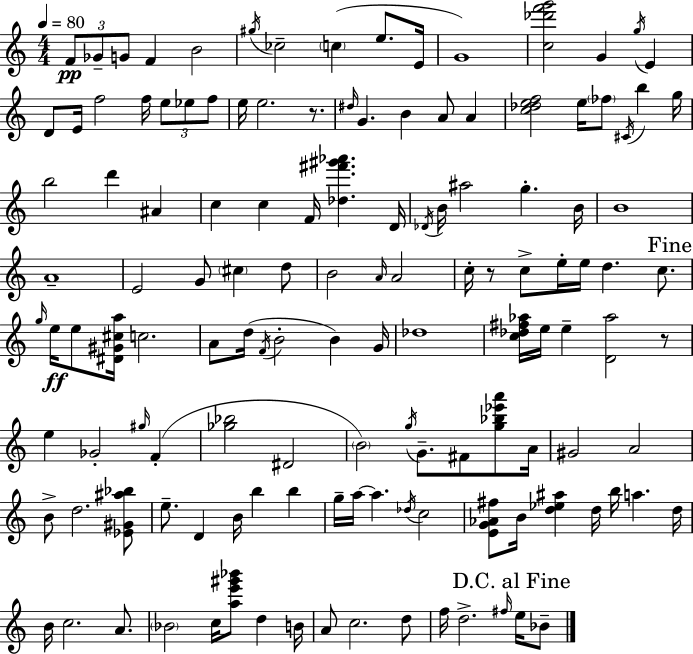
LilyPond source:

{
  \clef treble
  \numericTimeSignature
  \time 4/4
  \key a \minor
  \tempo 4 = 80
  \tuplet 3/2 { f'8\pp ges'8-- g'8 } f'4 b'2 | \acciaccatura { gis''16 } ces''2-- \parenthesize c''4( e''8. e'16 | g'1) | <c'' des''' f''' g'''>2 g'4 \acciaccatura { g''16 } e'4 | \break d'8 e'16 f''2 f''16 \tuplet 3/2 { e''8 ees''8 f''8 } | e''16 e''2. r8. | \grace { dis''16 } g'4. b'4 a'8 a'4 | <c'' des'' e'' f''>2 e''16 \parenthesize fes''8 \acciaccatura { cis'16 } b''4 g''16 | \break b''2 d'''4 ais'4 | c''4 c''4 f'16 <des'' fis''' gis''' aes'''>4. d'16 | \acciaccatura { des'16 } b'16 ais''2 g''4.-. b'16 | b'1 | \break a'1-- | e'2 g'8 \parenthesize cis''4 d''8 | b'2 \grace { a'16 } a'2 | c''16-. r8 c''8-> e''16-. e''16 d''4. c''8. | \break \once \override Score.RehearsalMark.break-visibility = #begin-of-line-invisible \once \override Score.RehearsalMark.self-alignment-X = #RIGHT \mark "Fine" \grace { g''16 } e''16\ff e''8 <dis' gis' cis'' a''>16 c''2. | a'8 d''16( \acciaccatura { f'16 } b'2-. b'4) g'16 | des''1 | <c'' des'' fis'' aes''>16 e''16 e''4-- <d' aes''>2 r8 | \break e''4 ges'2-. \grace { gis''16 }( f'4-. | <ges'' bes''>2 dis'2 | \parenthesize b'2) \acciaccatura { g''16 } g'8.-- fis'8 <g'' bes'' ees''' a'''>8 a'16 | gis'2 a'2 | \break b'8-> d''2. <ees' gis' ais'' bes''>8 | e''8.-- d'4 b'16 b''4 b''4 | g''16-- a''16~ a''4. \acciaccatura { des''16 } c''2 | <e' g' aes' fis''>8 b'16 <d'' ees'' ais''>4 d''16 b''16 a''4. d''16 | \break b'16 c''2. a'8. | \parenthesize bes'2 c''16 <a'' e''' gis''' bes'''>8 d''4 b'16 | a'8 c''2. d''8 | f''16 d''2.-> \grace { fis''16 } e''16 bes'8-- | \break \once \override Score.RehearsalMark.break-visibility = #begin-of-line-invisible \once \override Score.RehearsalMark.self-alignment-X = #RIGHT \mark "D.C. al Fine" \bar "|."
}